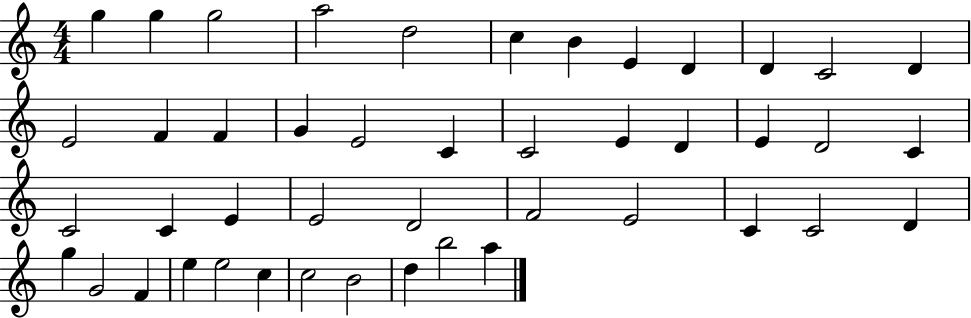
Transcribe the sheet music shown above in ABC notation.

X:1
T:
M:4/4
L:1/8
K:C
g2 g2 g4 | a4 d4 | c2 B2 E2 D2 | D2 C4 D2 |
E4 F2 F2 | G2 E4 C2 | C4 E2 D2 | E2 D4 C2 |
C4 C2 E2 | E4 D4 | F4 E4 | C2 C4 D2 |
g2 G4 F2 | e2 e4 c2 | c4 B4 | d2 b4 a2 |]